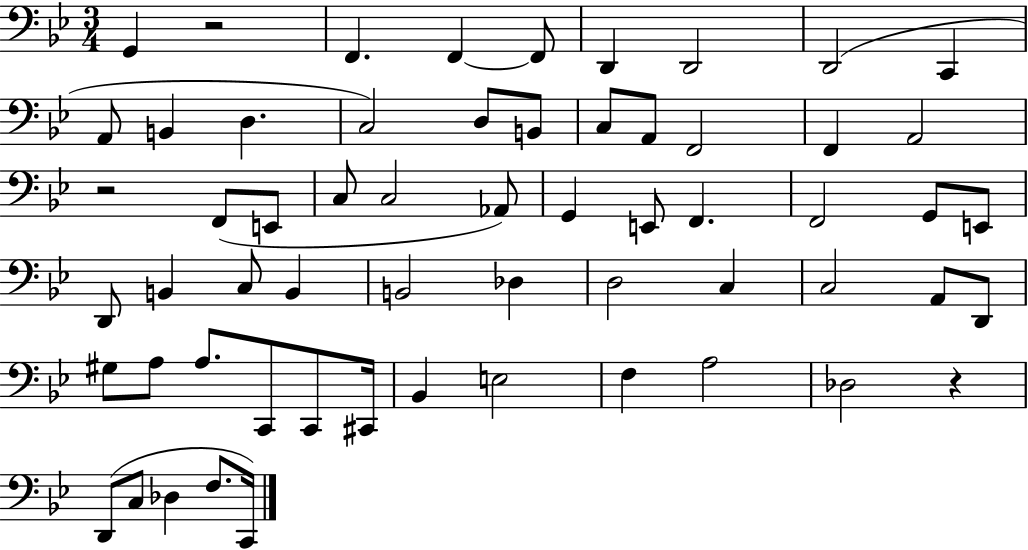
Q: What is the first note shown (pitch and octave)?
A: G2